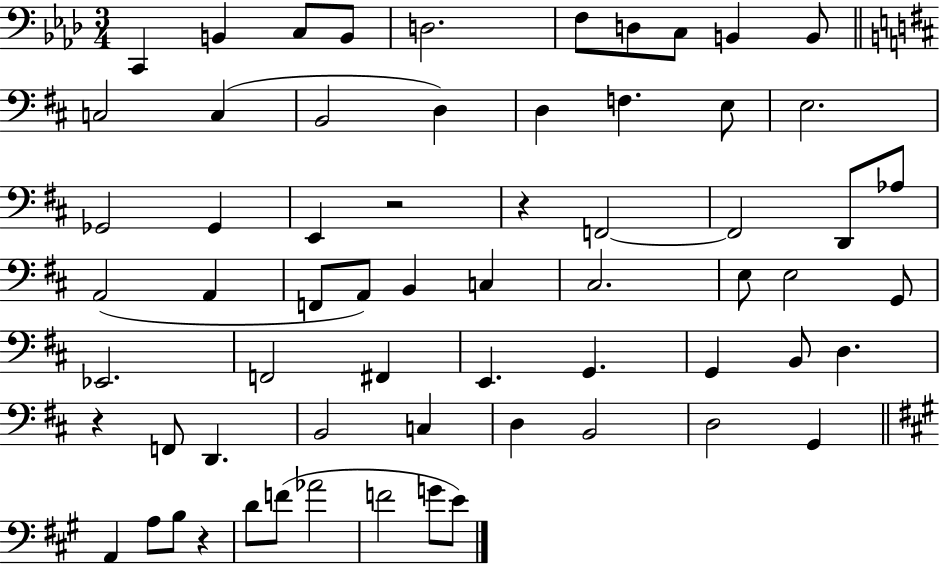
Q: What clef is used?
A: bass